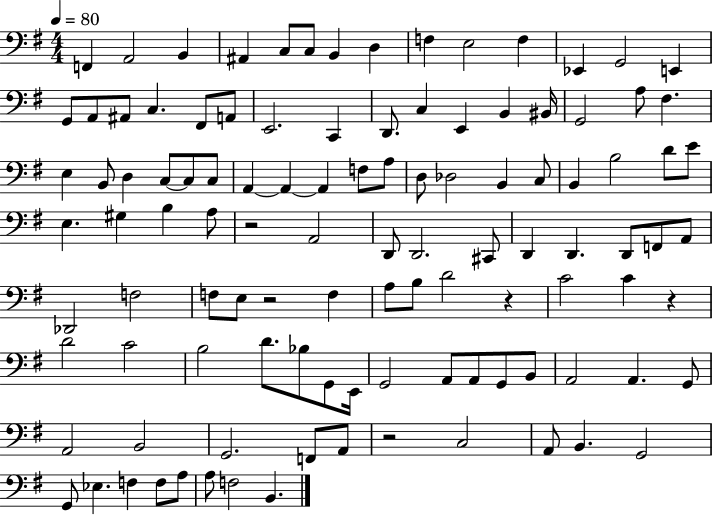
{
  \clef bass
  \numericTimeSignature
  \time 4/4
  \key g \major
  \tempo 4 = 80
  f,4 a,2 b,4 | ais,4 c8 c8 b,4 d4 | f4 e2 f4 | ees,4 g,2 e,4 | \break g,8 a,8 ais,8 c4. fis,8 a,8 | e,2. c,4 | d,8. c4 e,4 b,4 bis,16 | g,2 a8 fis4. | \break e4 b,8 d4 c8~ c8 c8 | a,4~ a,4~ a,4 f8 a8 | d8 des2 b,4 c8 | b,4 b2 d'8 e'8 | \break e4. gis4 b4 a8 | r2 a,2 | d,8 d,2. cis,8 | d,4 d,4. d,8 f,8 a,8 | \break des,2 f2 | f8 e8 r2 f4 | a8 b8 d'2 r4 | c'2 c'4 r4 | \break d'2 c'2 | b2 d'8. bes8 g,8 e,16 | g,2 a,8 a,8 g,8 b,8 | a,2 a,4. g,8 | \break a,2 b,2 | g,2. f,8 a,8 | r2 c2 | a,8 b,4. g,2 | \break g,8 ees4. f4 f8 a8 | a8 f2 b,4. | \bar "|."
}